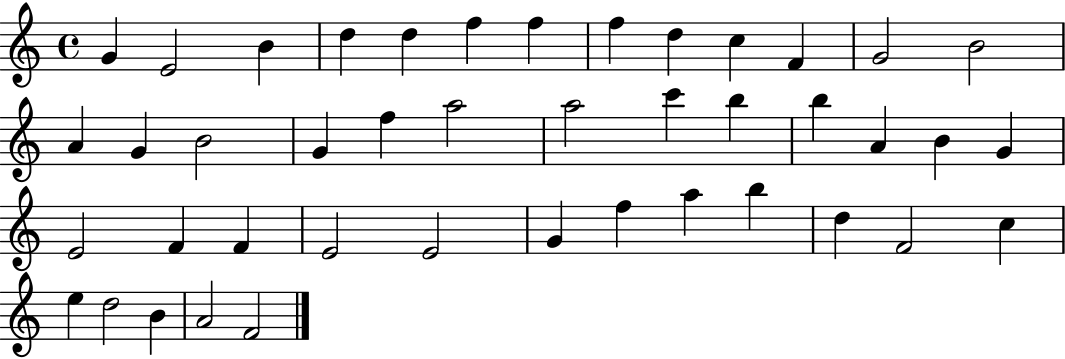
G4/q E4/h B4/q D5/q D5/q F5/q F5/q F5/q D5/q C5/q F4/q G4/h B4/h A4/q G4/q B4/h G4/q F5/q A5/h A5/h C6/q B5/q B5/q A4/q B4/q G4/q E4/h F4/q F4/q E4/h E4/h G4/q F5/q A5/q B5/q D5/q F4/h C5/q E5/q D5/h B4/q A4/h F4/h